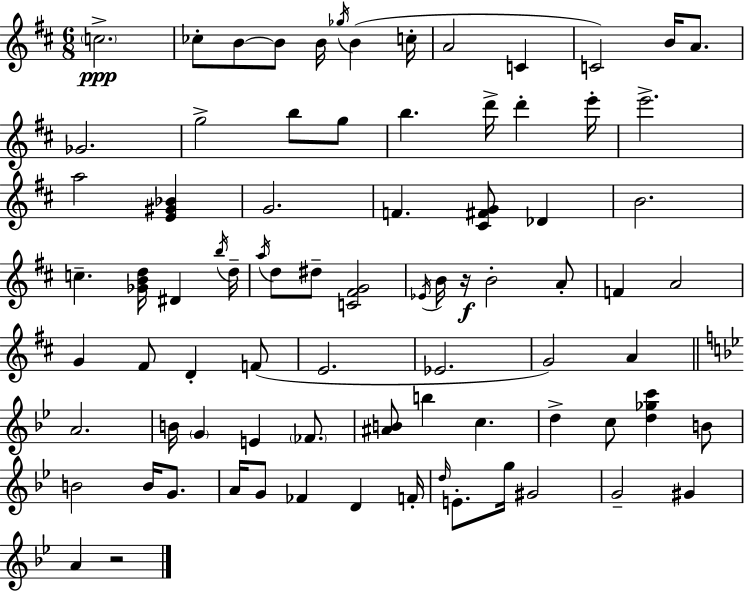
C5/h. Cb5/e B4/e B4/e B4/s {Gb5/s} B4/q C5/s A4/h C4/q C4/h B4/s A4/e. Gb4/h. G5/h B5/e G5/e B5/q. D6/s D6/q E6/s E6/h. A5/h [E4,G#4,Bb4]/q G4/h. F4/q. [C#4,F#4,G4]/e Db4/q B4/h. C5/q. [Gb4,B4,D5]/s D#4/q {B5/s} D5/s {A5/s} D5/e D#5/e [C4,F#4,G4]/h {Eb4/s} B4/s R/s B4/h A4/e F4/q A4/h G4/q F#4/e D4/q F4/e E4/h. Eb4/h. G4/h A4/q A4/h. B4/s G4/q E4/q Fb4/e. [A#4,B4]/e B5/q C5/q. D5/q C5/e [D5,Gb5,C6]/q B4/e B4/h B4/s G4/e. A4/s G4/e Fb4/q D4/q F4/s {D5/s} E4/e. G5/s G#4/h G4/h G#4/q A4/q R/h